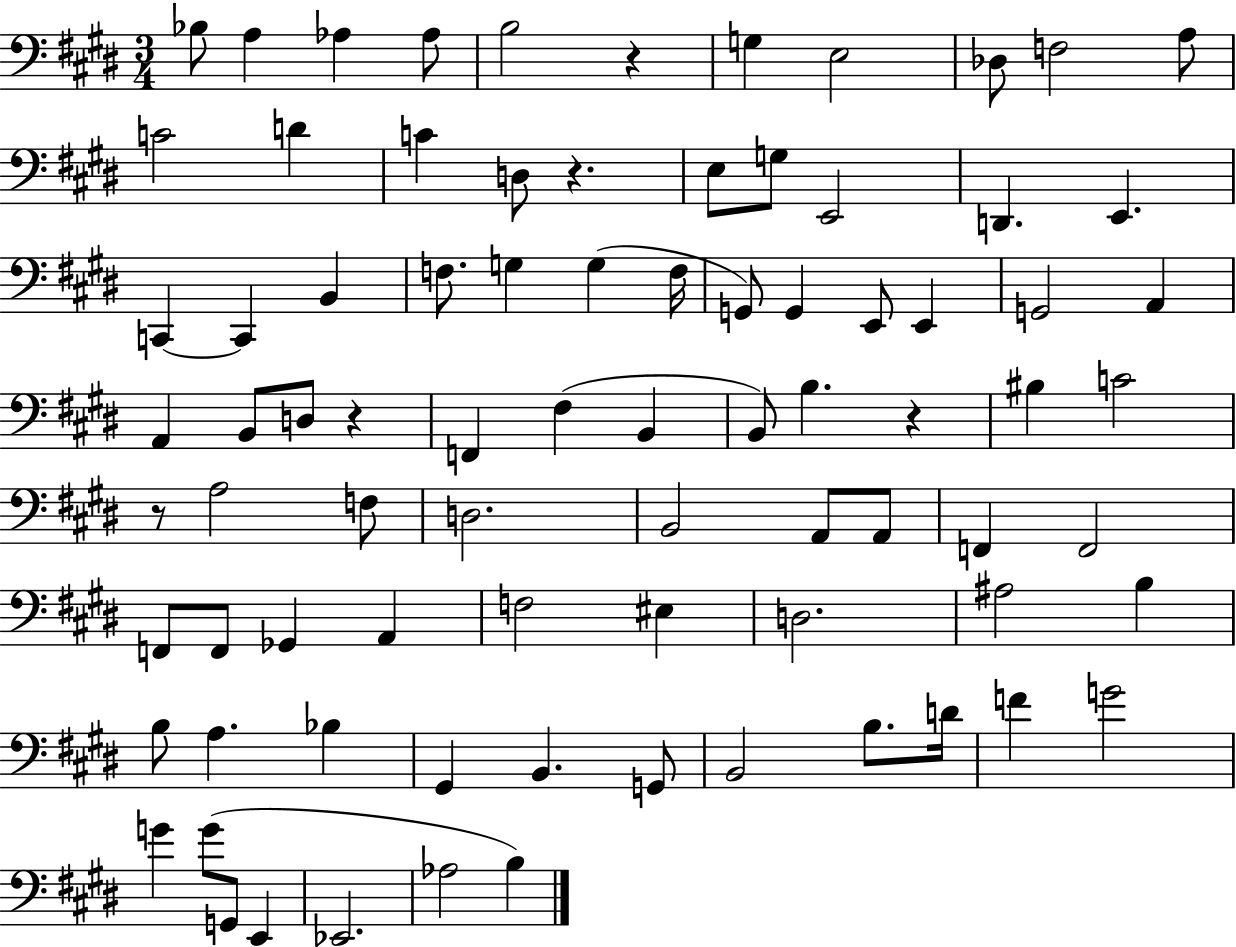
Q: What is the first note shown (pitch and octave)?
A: Bb3